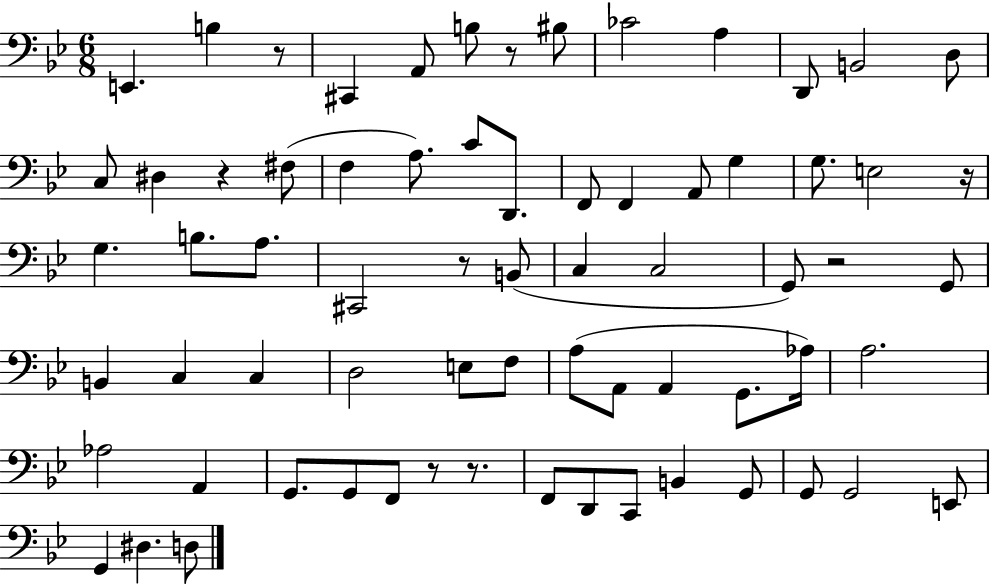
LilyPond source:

{
  \clef bass
  \numericTimeSignature
  \time 6/8
  \key bes \major
  e,4. b4 r8 | cis,4 a,8 b8 r8 bis8 | ces'2 a4 | d,8 b,2 d8 | \break c8 dis4 r4 fis8( | f4 a8.) c'8 d,8. | f,8 f,4 a,8 g4 | g8. e2 r16 | \break g4. b8. a8. | cis,2 r8 b,8( | c4 c2 | g,8) r2 g,8 | \break b,4 c4 c4 | d2 e8 f8 | a8( a,8 a,4 g,8. aes16) | a2. | \break aes2 a,4 | g,8. g,8 f,8 r8 r8. | f,8 d,8 c,8 b,4 g,8 | g,8 g,2 e,8 | \break g,4 dis4. d8 | \bar "|."
}